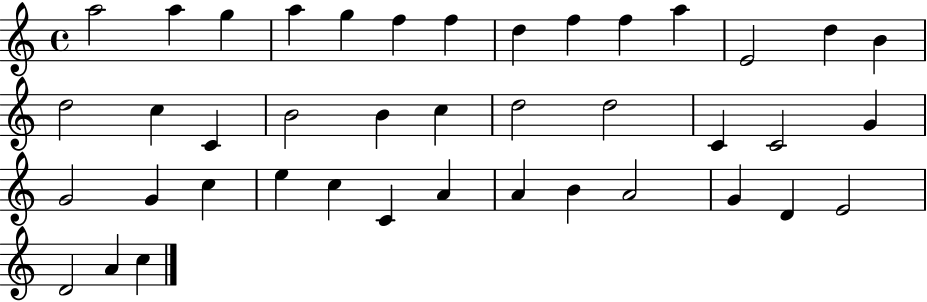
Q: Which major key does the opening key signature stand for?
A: C major